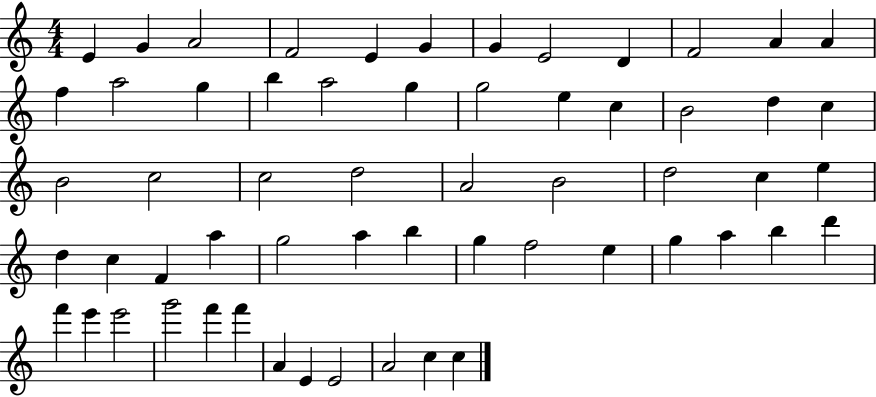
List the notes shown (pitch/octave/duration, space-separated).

E4/q G4/q A4/h F4/h E4/q G4/q G4/q E4/h D4/q F4/h A4/q A4/q F5/q A5/h G5/q B5/q A5/h G5/q G5/h E5/q C5/q B4/h D5/q C5/q B4/h C5/h C5/h D5/h A4/h B4/h D5/h C5/q E5/q D5/q C5/q F4/q A5/q G5/h A5/q B5/q G5/q F5/h E5/q G5/q A5/q B5/q D6/q F6/q E6/q E6/h G6/h F6/q F6/q A4/q E4/q E4/h A4/h C5/q C5/q